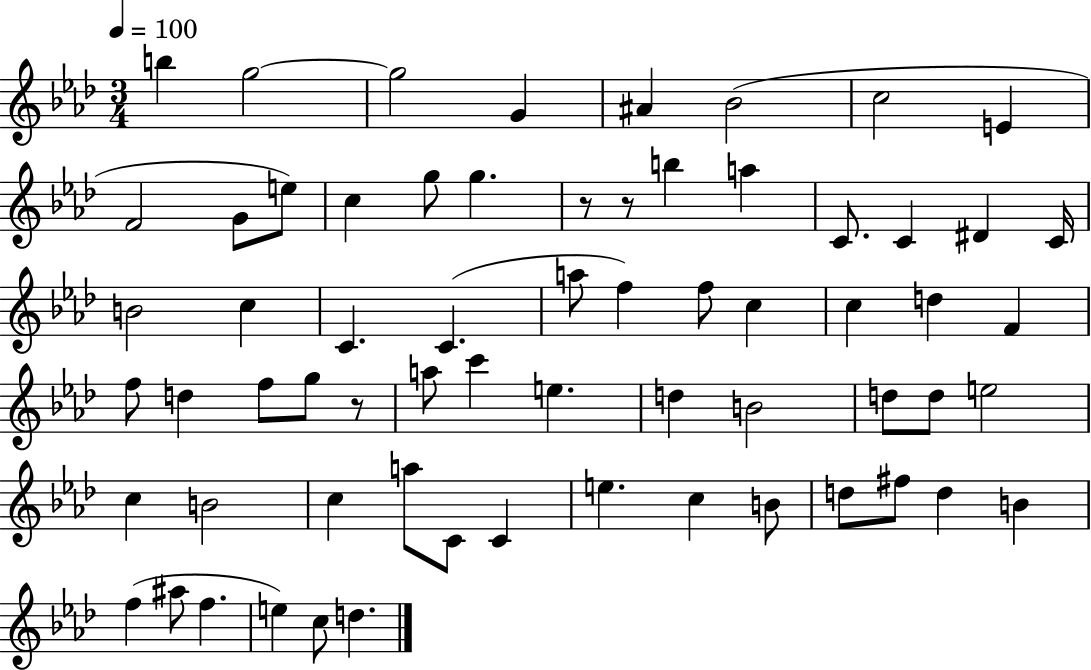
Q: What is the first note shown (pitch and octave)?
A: B5